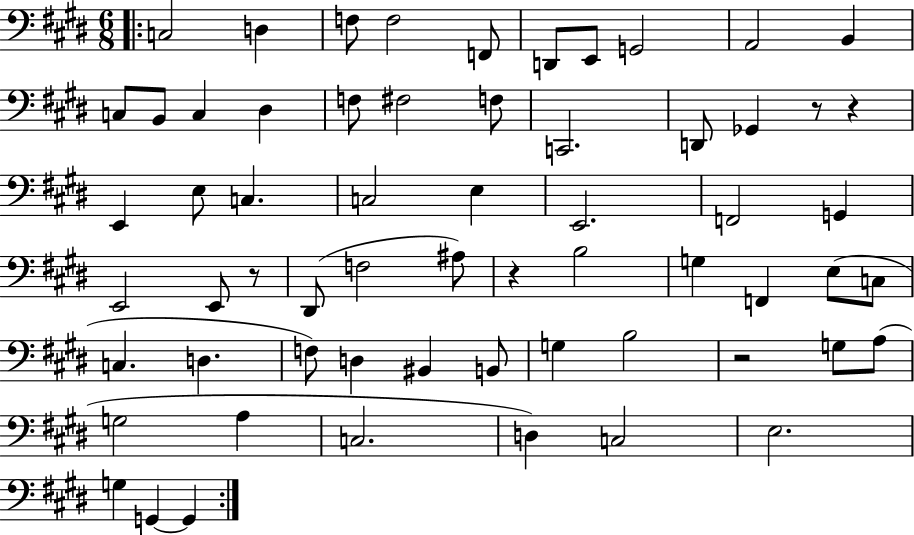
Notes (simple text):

C3/h D3/q F3/e F3/h F2/e D2/e E2/e G2/h A2/h B2/q C3/e B2/e C3/q D#3/q F3/e F#3/h F3/e C2/h. D2/e Gb2/q R/e R/q E2/q E3/e C3/q. C3/h E3/q E2/h. F2/h G2/q E2/h E2/e R/e D#2/e F3/h A#3/e R/q B3/h G3/q F2/q E3/e C3/e C3/q. D3/q. F3/e D3/q B#2/q B2/e G3/q B3/h R/h G3/e A3/e G3/h A3/q C3/h. D3/q C3/h E3/h. G3/q G2/q G2/q